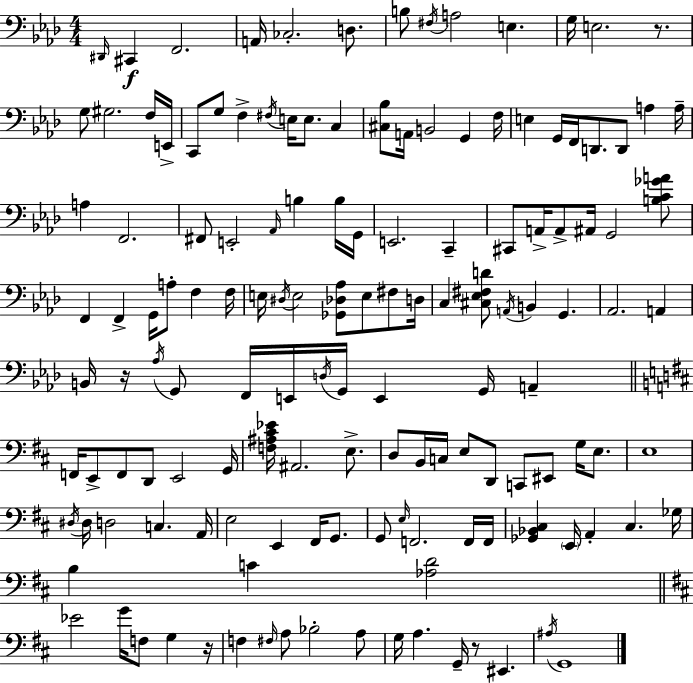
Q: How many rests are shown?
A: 4